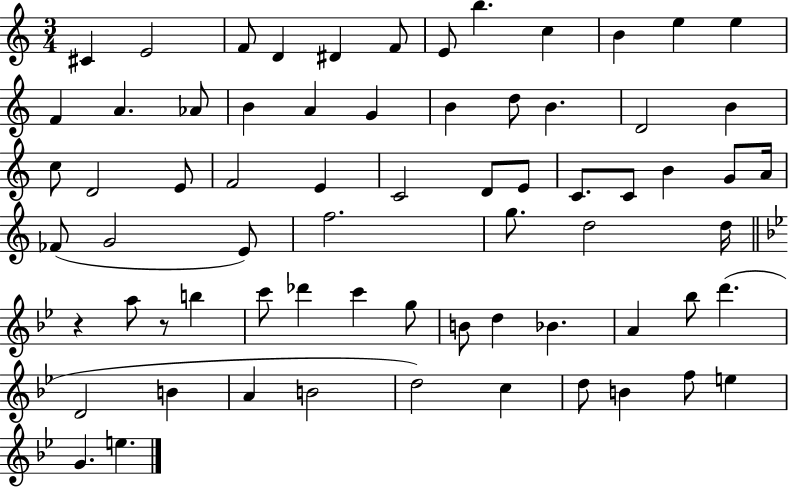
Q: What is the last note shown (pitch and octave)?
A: E5